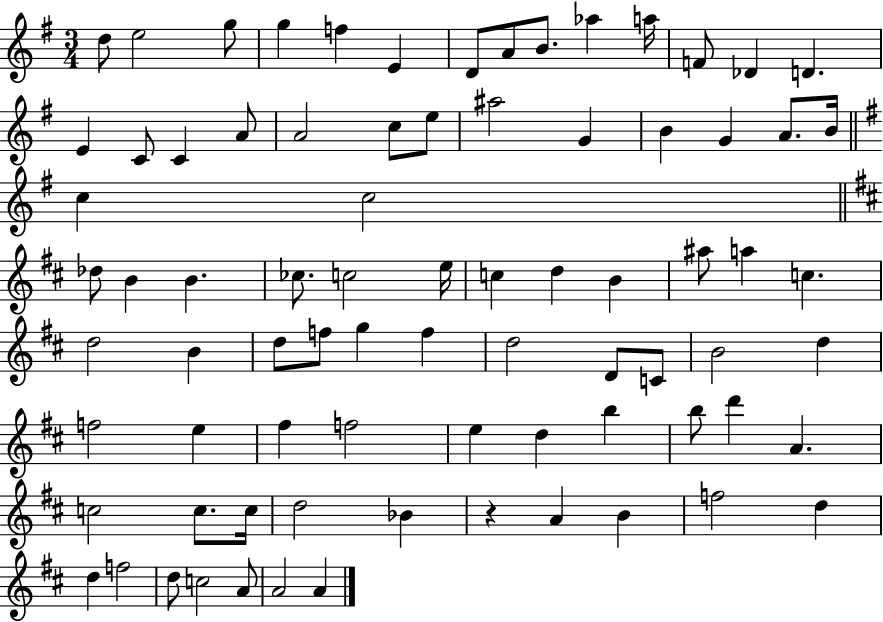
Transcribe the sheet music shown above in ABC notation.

X:1
T:
M:3/4
L:1/8
K:G
d e4 g | g2 =f2 E2 | D A B3/2 _a2 =a/2 | =F _D2 =D3 |
E2 C C2 A | A4 c e | ^a4 G2 | B2 G2 A3/2 B/2 ||
K:G
c2 c4 ||
K:D
_d B2 B3 | _c3/2 =c4 e/2 | =c2 d2 B2 | ^a =a2 =c3 |
d4 B2 | d =f g2 =f2 | d4 D =C | B4 d2 |
=f4 e2 | f2 =f4 | e2 d2 b2 | b d'2 A3 |
=c4 =c3/2 =c/2 | d4 _B2 | z2 A2 B2 | =f4 d2 |
d2 =f4 | d =c4 A | A4 A2 |]